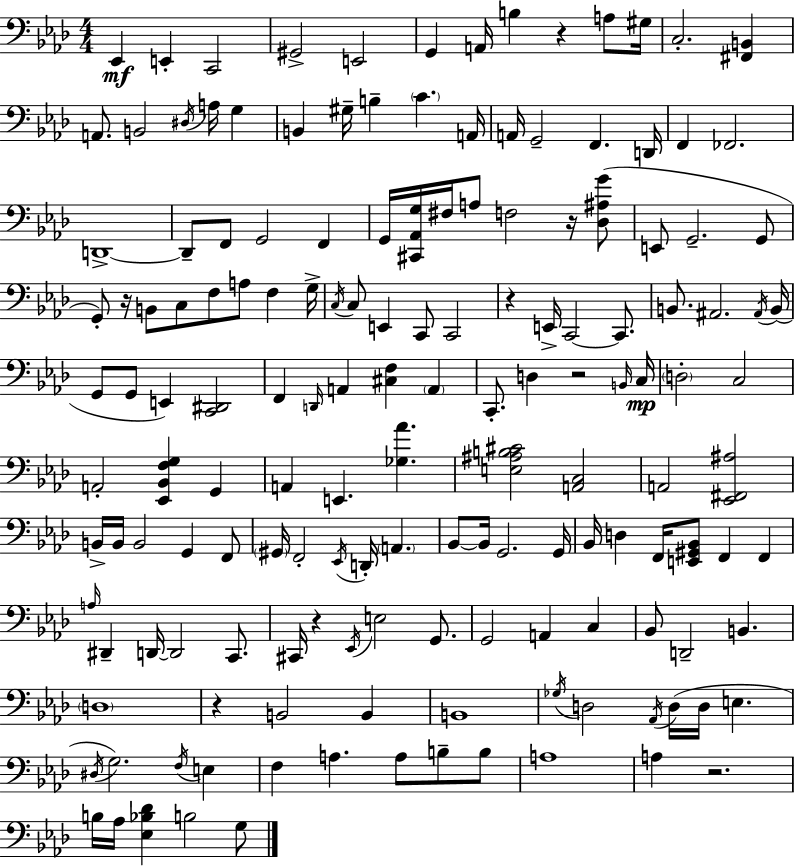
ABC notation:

X:1
T:
M:4/4
L:1/8
K:Fm clef=bass
!mf!E,,2 .=E,,2 C,,4 | !accent!^G,,4 =E,,4 | G,,2 =A,,/2 =B,2 z2 =A, ^G,/2 | .C,6 [^F,,=B,,]2 |
=A,,3/2 =B,,4 {/^D,/2} =A,/2 G,2 | =B,,2 !tenuto!^G,/2 !tenuto!=B,2 C3 =A,,/2 | =A,,/2 !tenuto!G,,4 F,,3 =D,,/2 | F,,2 _F,,6 |
!accent!=D,,8- | !tenuto!=D,, F,, G,,4 F,,2 | G,,/2 [^C,,A,,G,]/2 ^F,/2 =A, =F,4 z/2 ([D,^A,G] | =E,, !tenuto!G,,6 G,, |
.G,,) z/2 =B,, C, F, =A, F,2 !accent!G,/2 | {/C,/2} C, =E,,2 C,, C,,4 | z2 !accent!=E,,/2 C,,4- C,,3/2 | =B,,3/2 ^A,,6 {/^A,,/2} (=B,,/2 |
G,, G,, =E,,2) [C,,^D,,]4 | F,,2 {=D,,/2} =A,,2 [^C,F,]2 =A,,2 | .C,,3/2 =D,2 z4 {=B,,/2} !mp!C,/2 | .=D,4 C,4 |
.=A,,4 [E,,B,,F,G,]2 G,,2 | =A,,2 =E,,3 [_G,_A]3 | [=E,^A,=B,^C]4 [=A,,=C,]4 | =A,,4 [E,,^F,,^A,]4 |
!accent!=B,,/2 =B,,/2 =B,,4 G,,2 F,, | ^G,,/2 .F,,4 {/E,,/2} .=D,,/2 =A,,3 | B,,- B,,/2 G,,6 G,,/2 | B,,/2 =D,2 F,,/2 [=E,,^G,,B,,] F,,2 F,,2 |
{=A,/2} !tenuto!^D,,2 =D,,/2- =D,,4 C,,3/2 | ^C,,/2 z2 {/E,,/2} =E,4 G,,3/2 | G,,4 =A,,2 C,2 | B,, !tenuto!=D,,4 =B,,3 |
=D,8 | z2 =B,,4 =B,,2 | =B,,8 | {/_G,/2} =D,4 {/A,,/2} (=D,/2 =D,/2 =E,3 |
{/^D,/2} G,6) {/F,/2} =E,2 | F,2 =A,3 =A, !tenuto!=B, =B, | =A,8 | =A,2 z6 |
=B,/2 A,/2 [E,_B,D]2 =B,4 G, |]